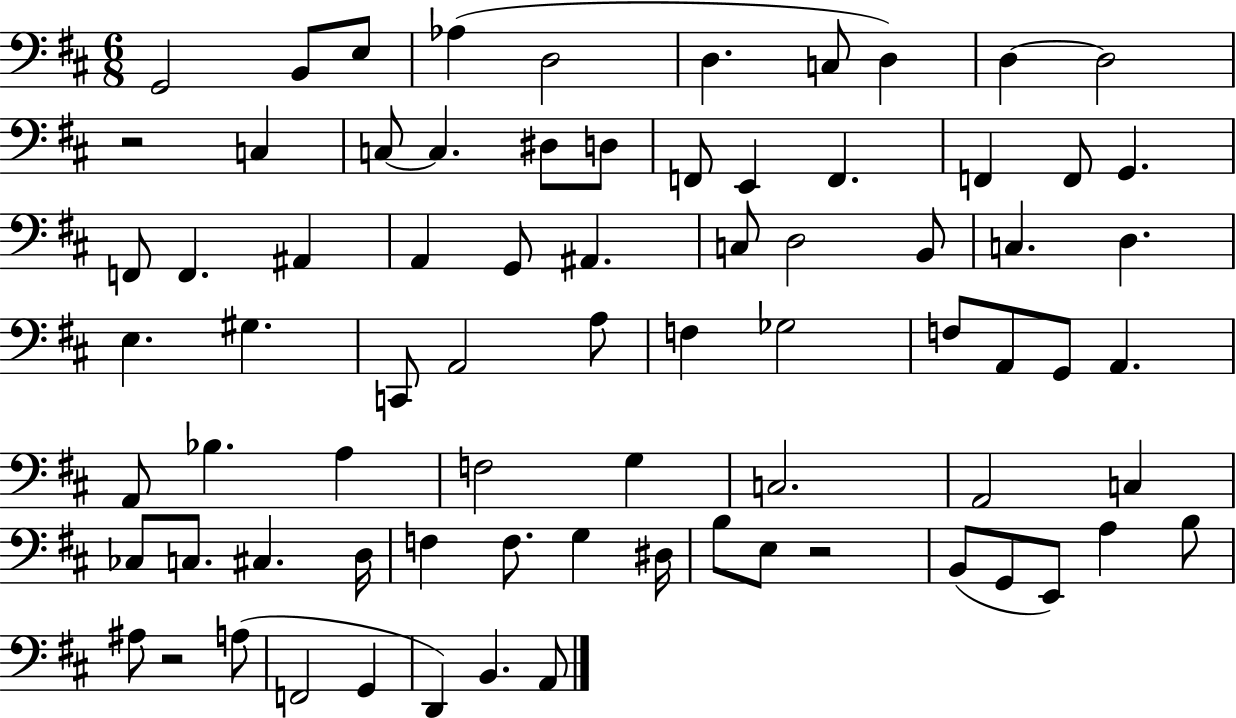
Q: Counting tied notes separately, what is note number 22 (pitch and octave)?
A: F2